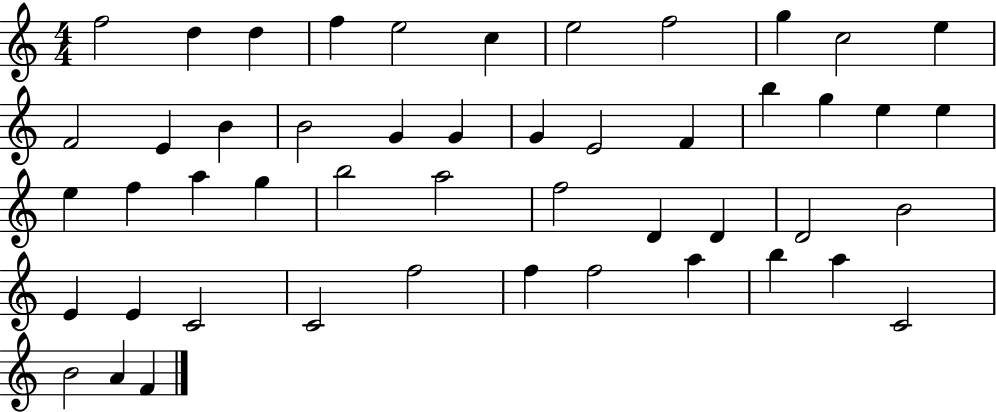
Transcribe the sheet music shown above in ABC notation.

X:1
T:
M:4/4
L:1/8
K:C
f4 d2 d2 | f2 e4 c2 | e4 f4 | g2 c4 e2 |
F4 E2 B2 | B4 G2 G2 | G2 E4 F2 | b2 g2 e2 e2 |
e2 f2 a2 g2 | b4 a4 | f4 D2 D2 | D4 B4 |
E2 E2 C4 | C4 f4 | f2 f4 a2 | b2 a2 C4 |
B4 A2 F2 |]